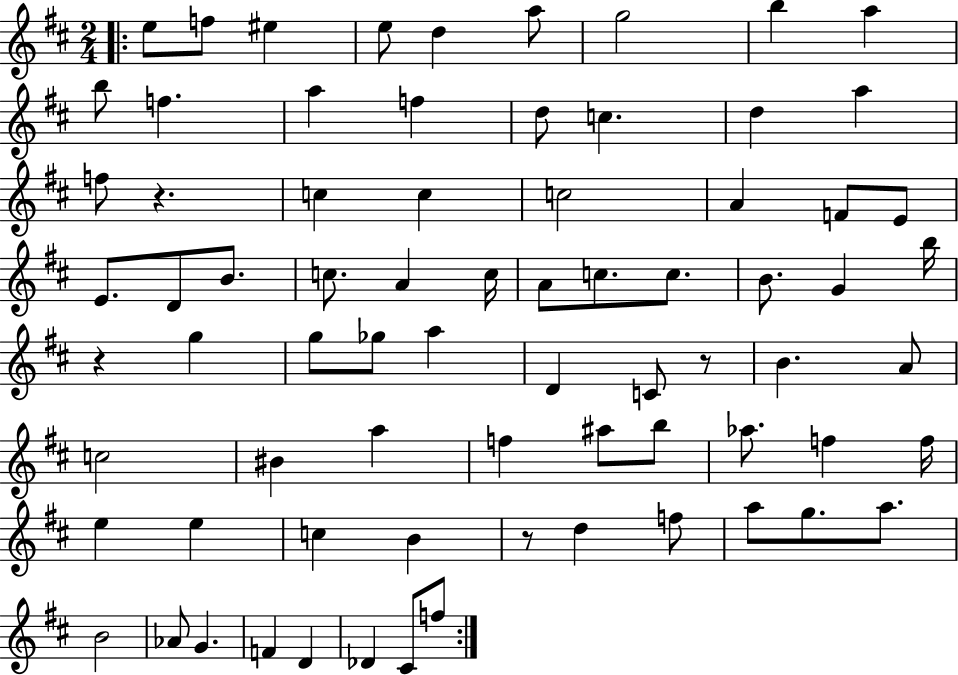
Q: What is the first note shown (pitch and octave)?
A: E5